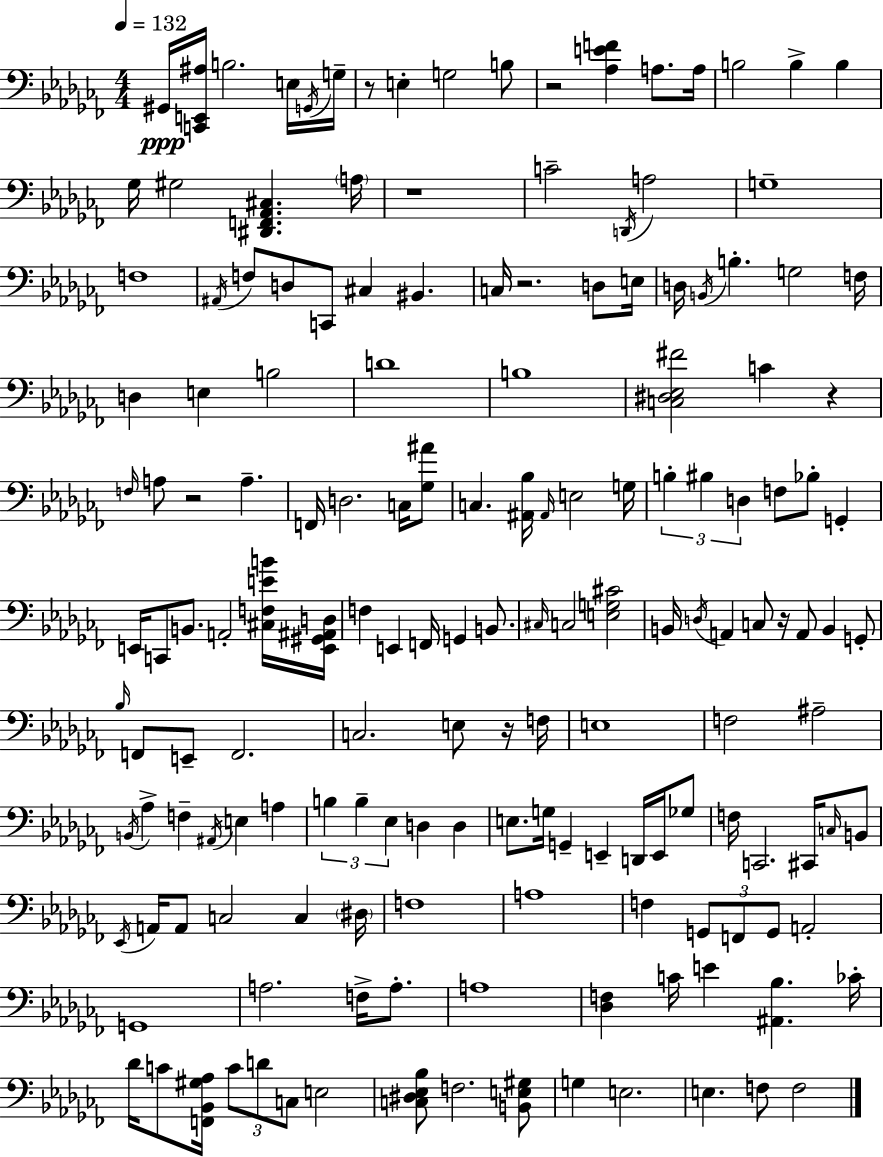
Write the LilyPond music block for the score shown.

{
  \clef bass
  \numericTimeSignature
  \time 4/4
  \key aes \minor
  \tempo 4 = 132
  gis,16\ppp <c, e, ais>16 b2. e16 \acciaccatura { g,16 } g16-- | r8 e4-. g2 b8 | r2 <aes e' f'>4 a8. a16 | b2 b4-> b4 | \break ges16 gis2 <dis, f, aes, cis>4. \parenthesize a16 | r1 | c'2-- \acciaccatura { d,16 } a2 | g1-- | \break f1 | \acciaccatura { ais,16 } f8 d8 c,8 cis4 bis,4. | c16 r2. d8 e16 | d16 \acciaccatura { b,16 } b4.-. g2 f16 | \break d4 e4 b2 | d'1 | b1 | <c dis ees fis'>2 c'4 r4 | \break \grace { f16 } a8 r2 a4.-- | f,16 d2. c16 <ges ais'>8 | c4. <ais, bes>16 \grace { ais,16 } e2 g16 | \tuplet 3/2 { b4-. bis4 d4 } f8 bes8-. g,4-. | \break e,16 c,8 b,8. a,2-. <cis f e' b'>16 <e, gis, ais, d>16 | f4 e,4 f,16 g,4 b,8. | \grace { cis16 } c2 <e g cis'>2 | b,16 \acciaccatura { d16 } a,4 c8 r16 a,8 b,4 g,8-. | \break \grace { bes16 } f,8 e,8-- f,2. | c2. e8 r16 f16 | e1 | f2 ais2-- | \break \acciaccatura { b,16 } aes4-> f4-- \acciaccatura { ais,16 } e4 a4 | \tuplet 3/2 { b4 b4-- ees4 } d4 d4 | e8. g16 g,4-- e,4-- d,16 e,16 ges8 | f16 c,2. cis,16 \grace { c16 } b,8 | \break \acciaccatura { ees,16 } a,16 a,8 c2 c4 \parenthesize dis16 | f1 | a1 | f4 \tuplet 3/2 { g,8 f,8 g,8 } a,2-. | \break g,1 | a2. f16-> a8.-. | a1 | <des f>4 c'16 e'4 <ais, bes>4. ces'16-. | \break des'16 c'8 <f, bes, gis aes>16 \tuplet 3/2 { c'8 d'8 c8 } e2 | <c dis ees bes>8 f2. <b, e gis>8 | g4 e2. | e4. f8 f2 | \break \bar "|."
}